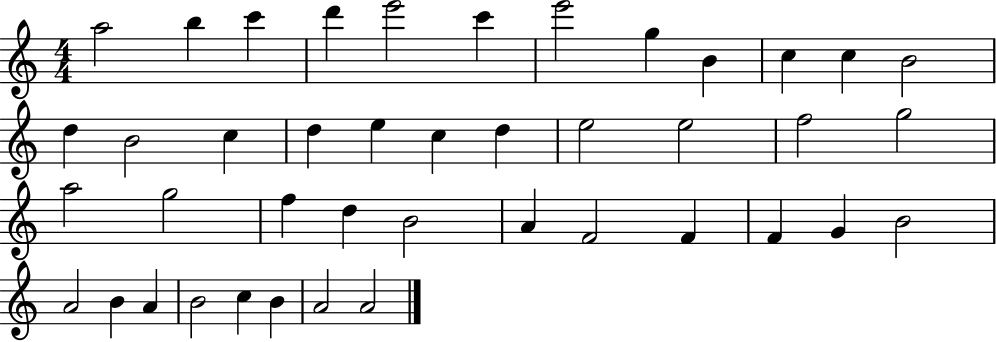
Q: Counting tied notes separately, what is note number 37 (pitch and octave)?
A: A4